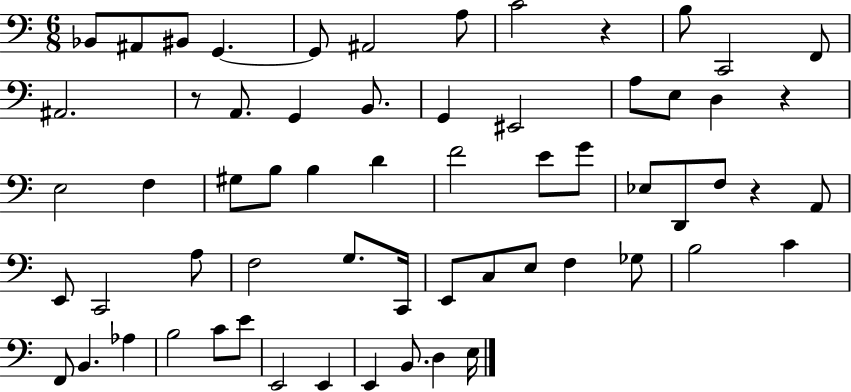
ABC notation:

X:1
T:
M:6/8
L:1/8
K:C clef=bass
_B,, ^A,, ^B,, G,,3- | G,, ^A,,4 =A, | C4 z2 | B, C,,4 F,, |
^A,,6 | z A,,3/2 G,,2 B,,3/2 | G,,2 ^E,,4 | A, E, D,2 z2 |
E,4 F,2 | ^G, B, B,2 D2 | F4 E G | _E, D,, F, z2 A,, |
E,, C,,4 A, | F,4 G,3/2 C,,/2 | E,, C, E, F,2 _G, | B,4 C2 |
F,, B,,3 _A,2 | B,4 C E | E,,4 E,,2 | E,,2 B,,3/2 D,2 E,/2 |]